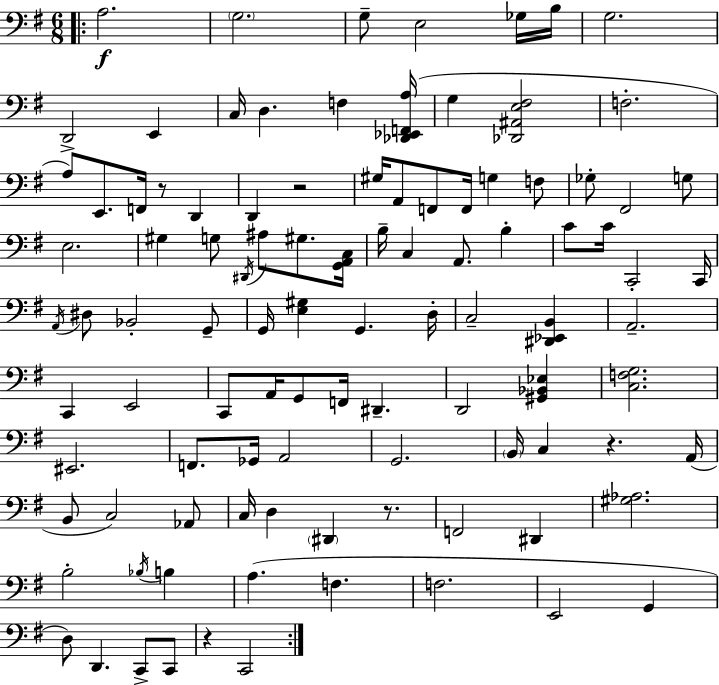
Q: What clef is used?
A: bass